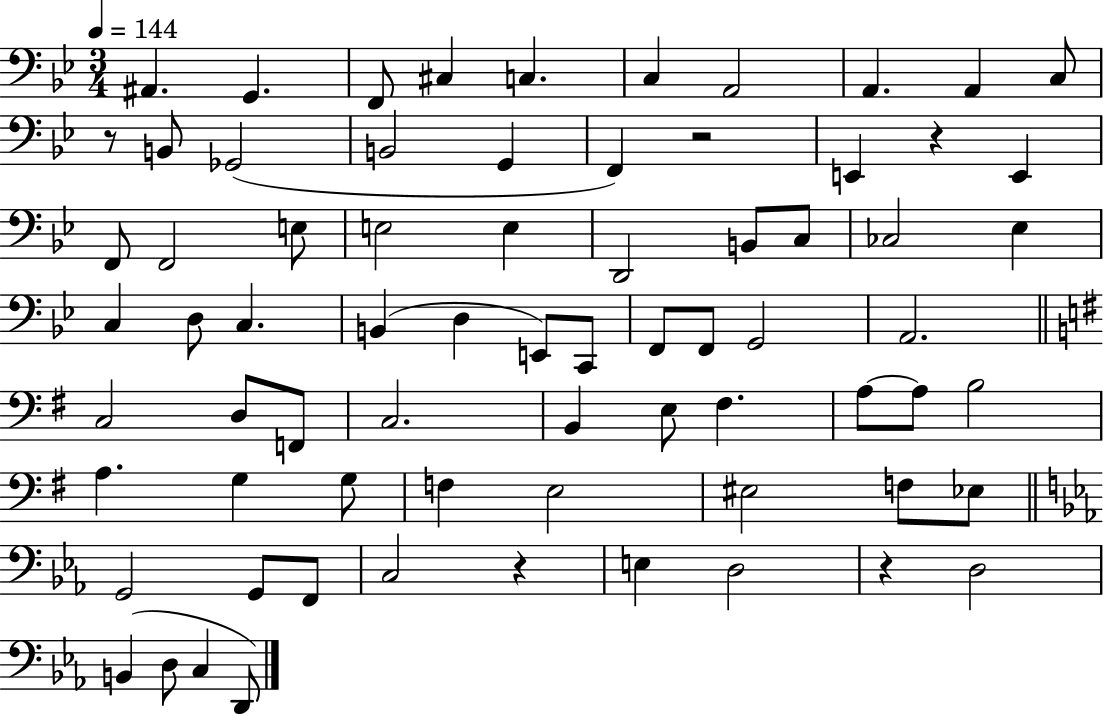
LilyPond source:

{
  \clef bass
  \numericTimeSignature
  \time 3/4
  \key bes \major
  \tempo 4 = 144
  ais,4. g,4. | f,8 cis4 c4. | c4 a,2 | a,4. a,4 c8 | \break r8 b,8 ges,2( | b,2 g,4 | f,4) r2 | e,4 r4 e,4 | \break f,8 f,2 e8 | e2 e4 | d,2 b,8 c8 | ces2 ees4 | \break c4 d8 c4. | b,4( d4 e,8) c,8 | f,8 f,8 g,2 | a,2. | \break \bar "||" \break \key e \minor c2 d8 f,8 | c2. | b,4 e8 fis4. | a8~ a8 b2 | \break a4. g4 g8 | f4 e2 | eis2 f8 ees8 | \bar "||" \break \key c \minor g,2 g,8 f,8 | c2 r4 | e4 d2 | r4 d2 | \break b,4( d8 c4 d,8) | \bar "|."
}